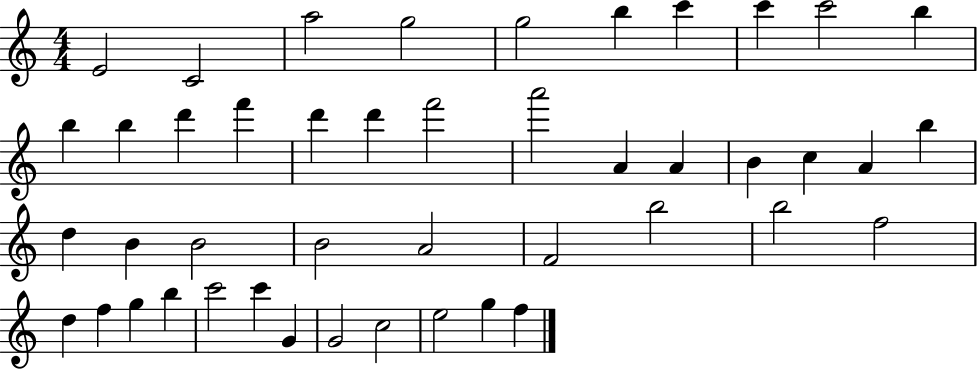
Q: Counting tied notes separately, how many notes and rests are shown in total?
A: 45